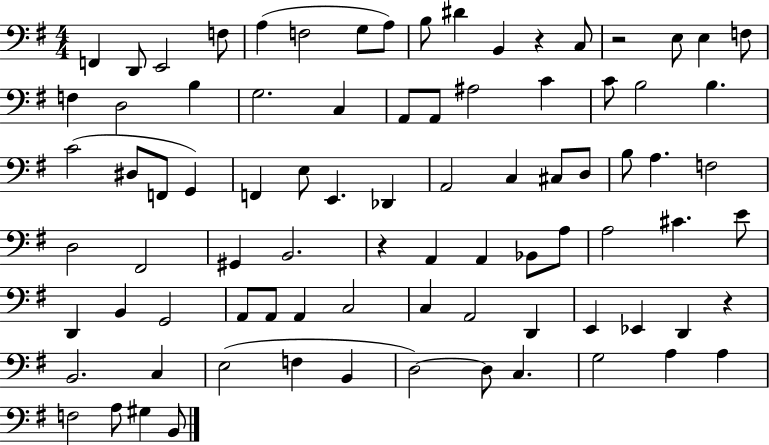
{
  \clef bass
  \numericTimeSignature
  \time 4/4
  \key g \major
  f,4 d,8 e,2 f8 | a4( f2 g8 a8) | b8 dis'4 b,4 r4 c8 | r2 e8 e4 f8 | \break f4 d2 b4 | g2. c4 | a,8 a,8 ais2 c'4 | c'8 b2 b4. | \break c'2( dis8 f,8 g,4) | f,4 e8 e,4. des,4 | a,2 c4 cis8 d8 | b8 a4. f2 | \break d2 fis,2 | gis,4 b,2. | r4 a,4 a,4 bes,8 a8 | a2 cis'4. e'8 | \break d,4 b,4 g,2 | a,8 a,8 a,4 c2 | c4 a,2 d,4 | e,4 ees,4 d,4 r4 | \break b,2. c4 | e2( f4 b,4 | d2~) d8 c4. | g2 a4 a4 | \break f2 a8 gis4 b,8 | \bar "|."
}